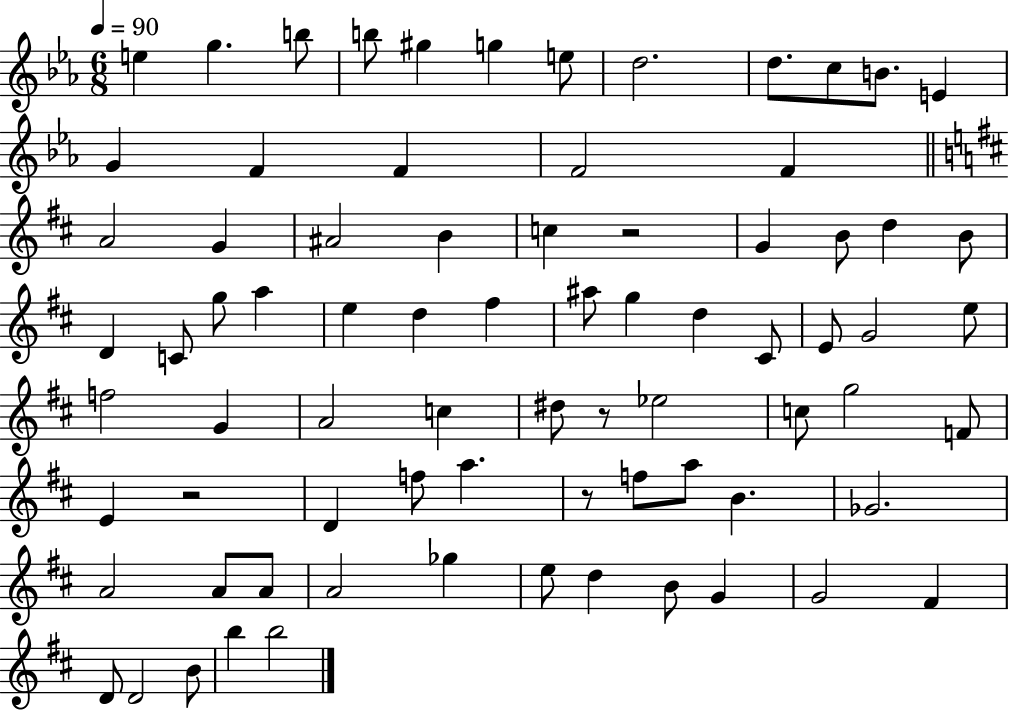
X:1
T:
M:6/8
L:1/8
Q:1/4=90
K:Eb
=e2 g3 =b | =b ^g2 =g2 =e | d6 | d3/2 c =B3/2 =E2 |
G2 F2 F2 | F4 F2 ||
K:Bm
A4 G2 | ^A4 B2 | =c2 z4 | G2 B d2 B |
D2 =C g a2 | e2 d2 f2 | ^a g2 d2 C | E G4 e |
=f4 G2 | A4 =c2 | ^d z _e4 | =c g4 =F |
E2 z4 | D2 =f a3 | z =f a B3 | _G6 |
A4 A A | A4 _g2 | e d2 B G2 | G4 F2 |
D D4 B | b2 b4 |]